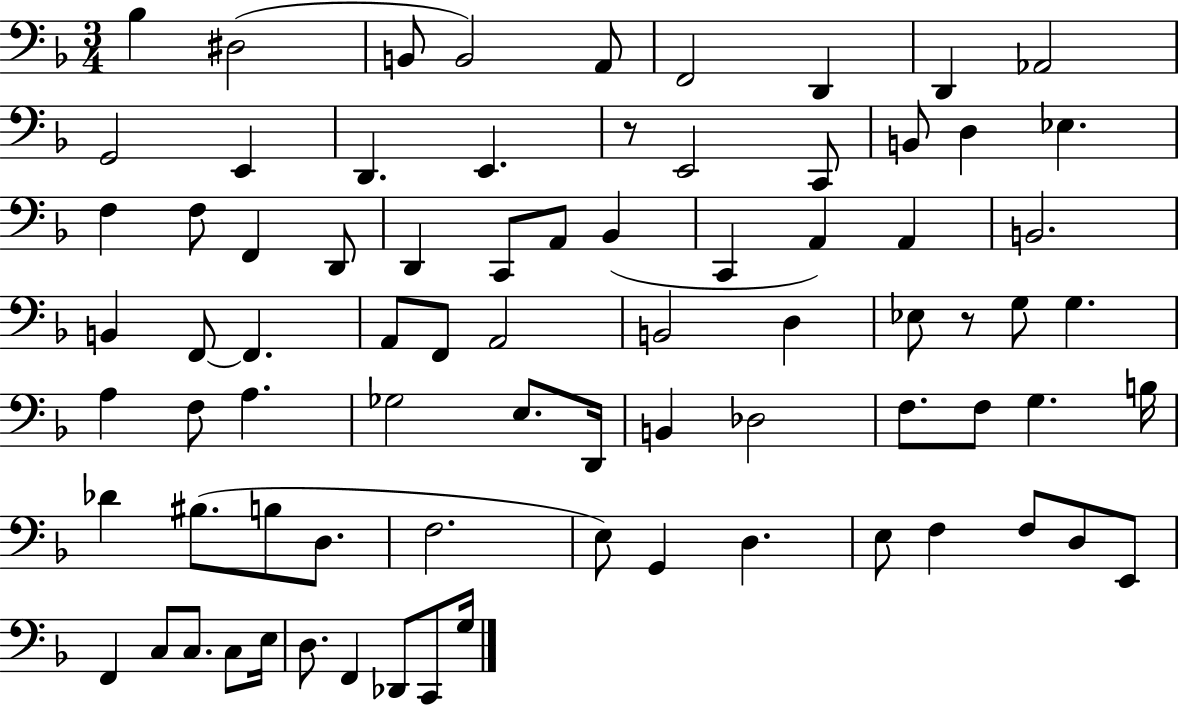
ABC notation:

X:1
T:
M:3/4
L:1/8
K:F clef=bass
B,2 (^D,4 | =B,, =B,,4) A,, | F,,4 D,,2 | D,,2 _A,,4 |
G,,4 E,,2 | D,,3 E,,3 | z E,,4 C,, | =B,, D,2 _E,3 |
F,2 F, F,,2 D,, | D,,2 C,, A,, (B,,2 | C,,2 A,,2) A,,2 | =B,,6 |
=B,,2 F,,- F,,3 | A,, F,, A,,4 | =B,,4 D,2 | _E, z G, G,3 |
A,2 F, A,3 | _G,4 E,3/2 D,,/2 | =B,,2 _D,4 | F,3/2 F, G,3 =B,/2 |
_D2 (^B,3/2 =B, =D,3/2 | F,6 | E,) G,,2 D,3 | E, F,2 F, D, E,, |
F,,2 C, C,3/2 C, E,/2 | D,3/2 F,,2 _D,, C,, G,/2 |]